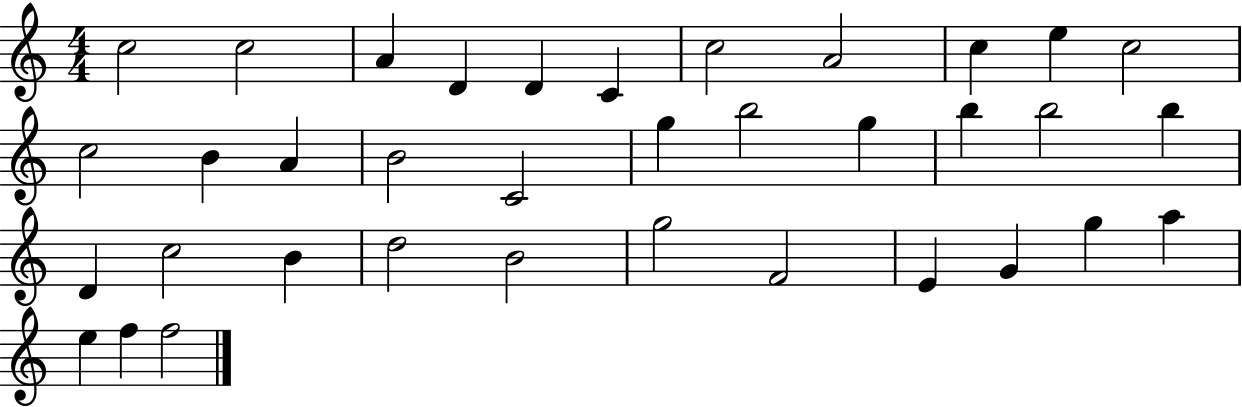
X:1
T:
M:4/4
L:1/8
K:C
c4 c4 | A2 D2 D2 C2 | c4 A4 | c2 e2 c4 |
c4 B2 A2 | B4 C4 | g2 b4 g2 | b2 b4 b2 |
D2 c4 B2 | d4 B4 | g4 F4 | E2 G2 g2 a2 |
e2 f2 f4 |]